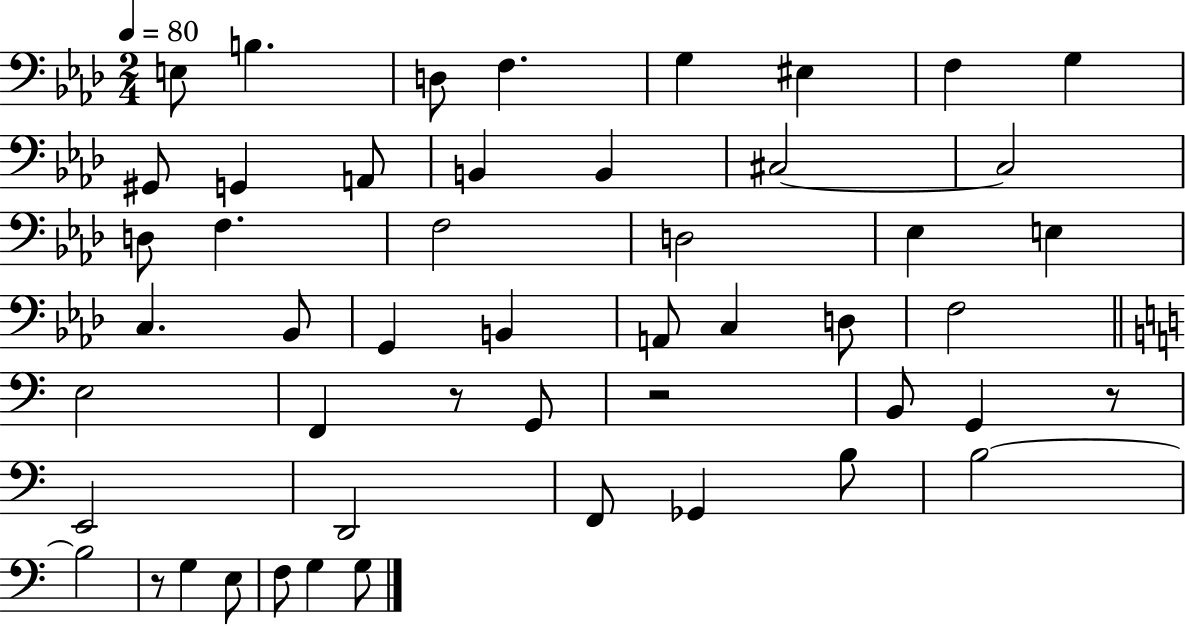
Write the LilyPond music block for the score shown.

{
  \clef bass
  \numericTimeSignature
  \time 2/4
  \key aes \major
  \tempo 4 = 80
  e8 b4. | d8 f4. | g4 eis4 | f4 g4 | \break gis,8 g,4 a,8 | b,4 b,4 | cis2~ | cis2 | \break d8 f4. | f2 | d2 | ees4 e4 | \break c4. bes,8 | g,4 b,4 | a,8 c4 d8 | f2 | \break \bar "||" \break \key c \major e2 | f,4 r8 g,8 | r2 | b,8 g,4 r8 | \break e,2 | d,2 | f,8 ges,4 b8 | b2~ | \break b2 | r8 g4 e8 | f8 g4 g8 | \bar "|."
}